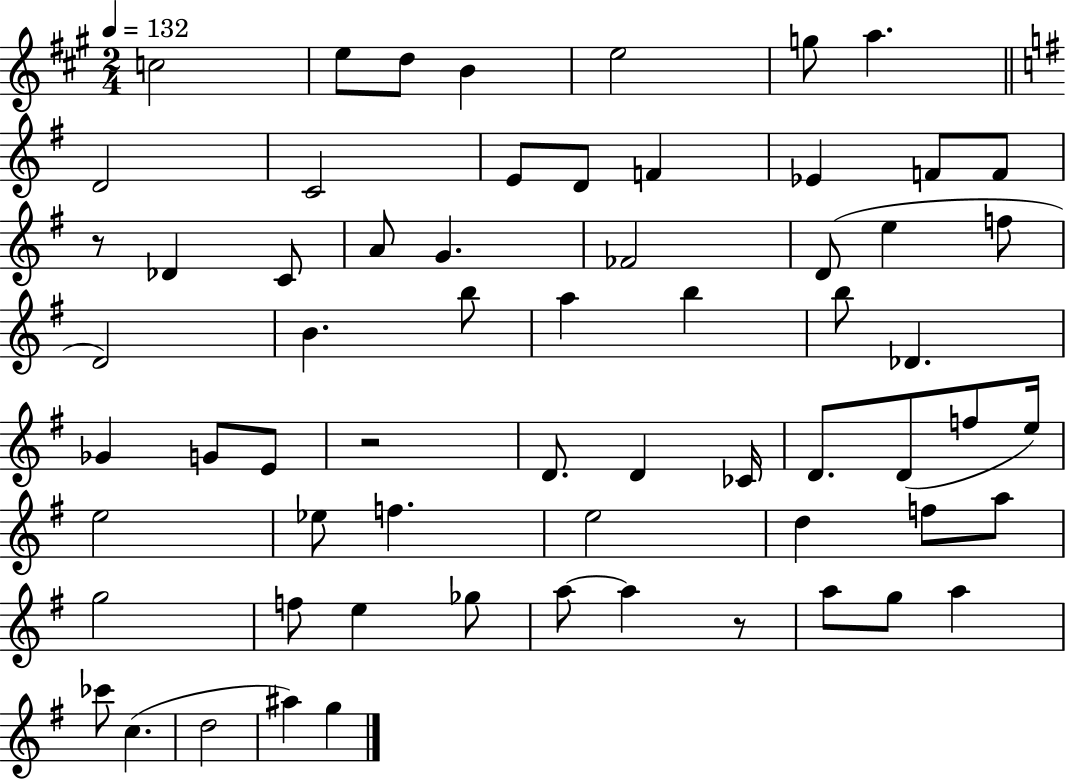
{
  \clef treble
  \numericTimeSignature
  \time 2/4
  \key a \major
  \tempo 4 = 132
  c''2 | e''8 d''8 b'4 | e''2 | g''8 a''4. | \break \bar "||" \break \key g \major d'2 | c'2 | e'8 d'8 f'4 | ees'4 f'8 f'8 | \break r8 des'4 c'8 | a'8 g'4. | fes'2 | d'8( e''4 f''8 | \break d'2) | b'4. b''8 | a''4 b''4 | b''8 des'4. | \break ges'4 g'8 e'8 | r2 | d'8. d'4 ces'16 | d'8. d'8( f''8 e''16) | \break e''2 | ees''8 f''4. | e''2 | d''4 f''8 a''8 | \break g''2 | f''8 e''4 ges''8 | a''8~ a''4 r8 | a''8 g''8 a''4 | \break ces'''8 c''4.( | d''2 | ais''4) g''4 | \bar "|."
}